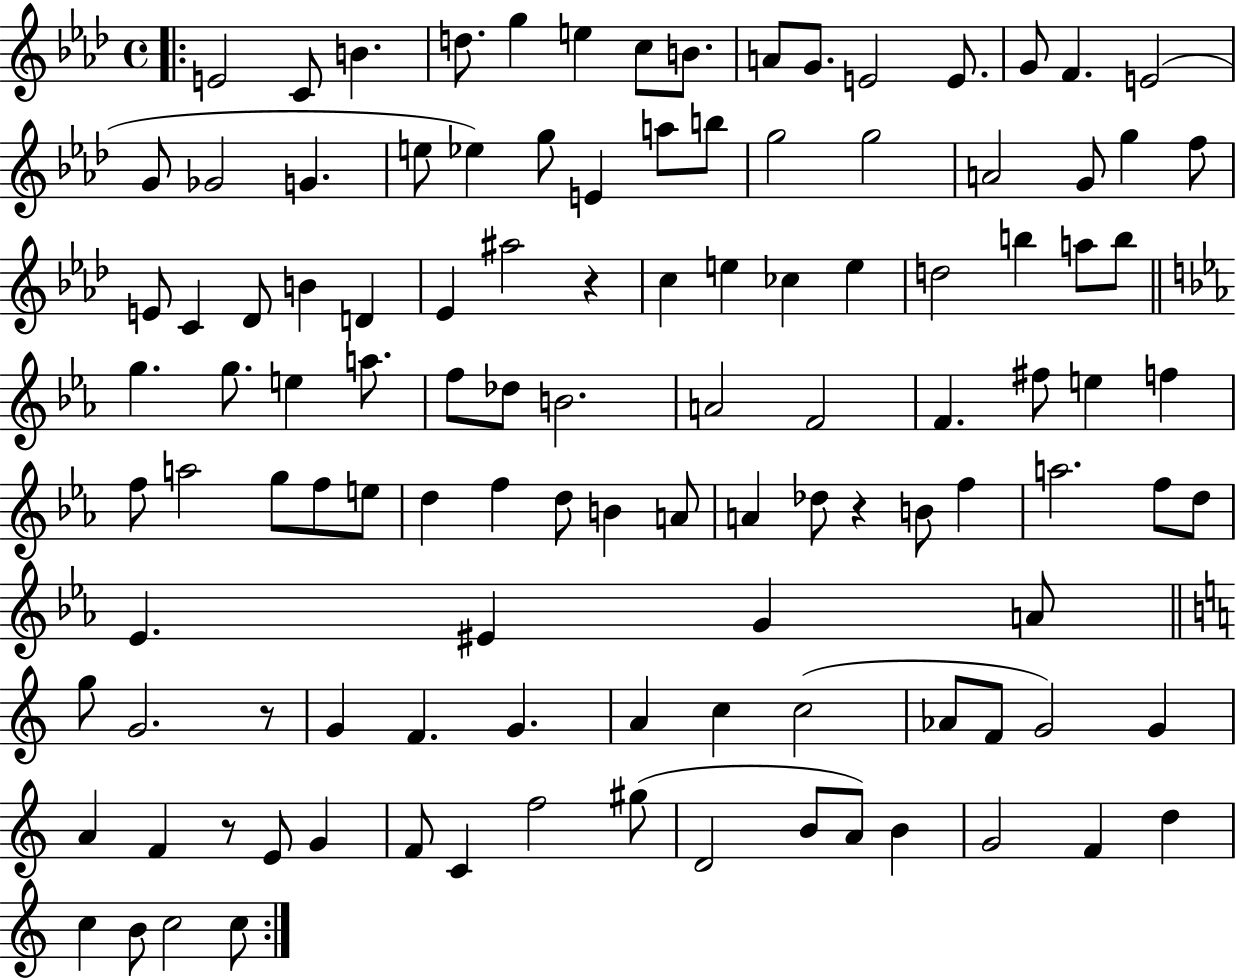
E4/h C4/e B4/q. D5/e. G5/q E5/q C5/e B4/e. A4/e G4/e. E4/h E4/e. G4/e F4/q. E4/h G4/e Gb4/h G4/q. E5/e Eb5/q G5/e E4/q A5/e B5/e G5/h G5/h A4/h G4/e G5/q F5/e E4/e C4/q Db4/e B4/q D4/q Eb4/q A#5/h R/q C5/q E5/q Cb5/q E5/q D5/h B5/q A5/e B5/e G5/q. G5/e. E5/q A5/e. F5/e Db5/e B4/h. A4/h F4/h F4/q. F#5/e E5/q F5/q F5/e A5/h G5/e F5/e E5/e D5/q F5/q D5/e B4/q A4/e A4/q Db5/e R/q B4/e F5/q A5/h. F5/e D5/e Eb4/q. E#4/q G4/q A4/e G5/e G4/h. R/e G4/q F4/q. G4/q. A4/q C5/q C5/h Ab4/e F4/e G4/h G4/q A4/q F4/q R/e E4/e G4/q F4/e C4/q F5/h G#5/e D4/h B4/e A4/e B4/q G4/h F4/q D5/q C5/q B4/e C5/h C5/e